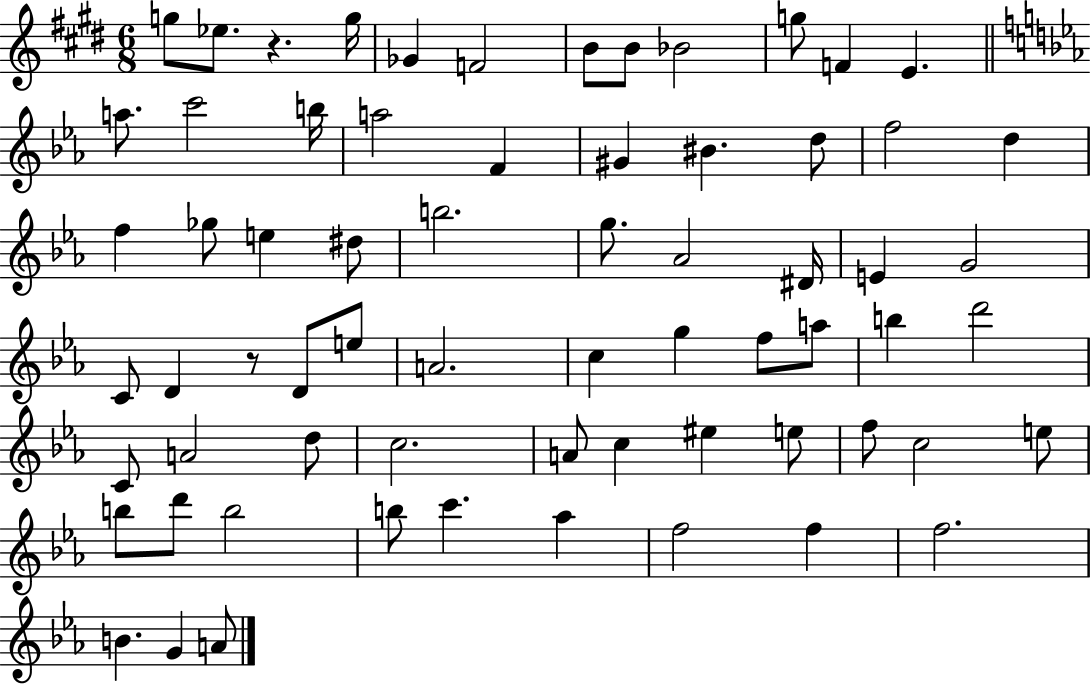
X:1
T:
M:6/8
L:1/8
K:E
=g _e3/2 z3 =g/2 | _G2 =F4 | B B _B4 | =g =F2 E3 ||
K:Eb
=a3/2 c'4 =b/2 | =a4 F2 | ^G2 ^B3 d | f4 d2 |
f2 _g =e2 ^d | =b6 | g3/2 A4 ^D/2 | =E2 G4 |
C D2 z D =e | =A6 | c2 g2 f =a | =b2 d'4 |
C =A4 d | c6 | =A c2 ^e2 =e | f c4 =e |
=b d' =b4 | =b c'3 a2 | f4 f2 | f6 |
=B3 G2 =A |]